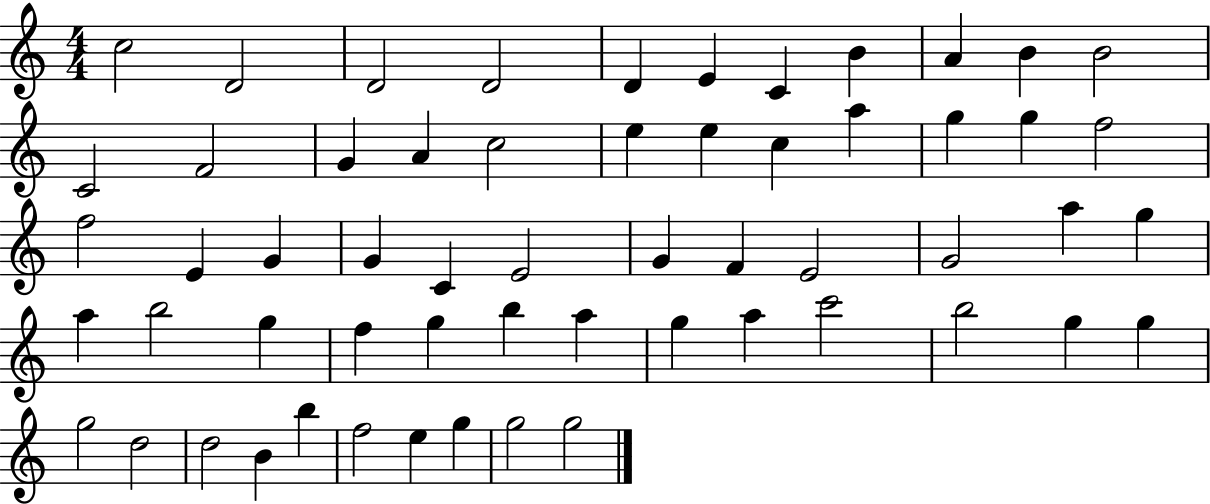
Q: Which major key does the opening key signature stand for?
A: C major